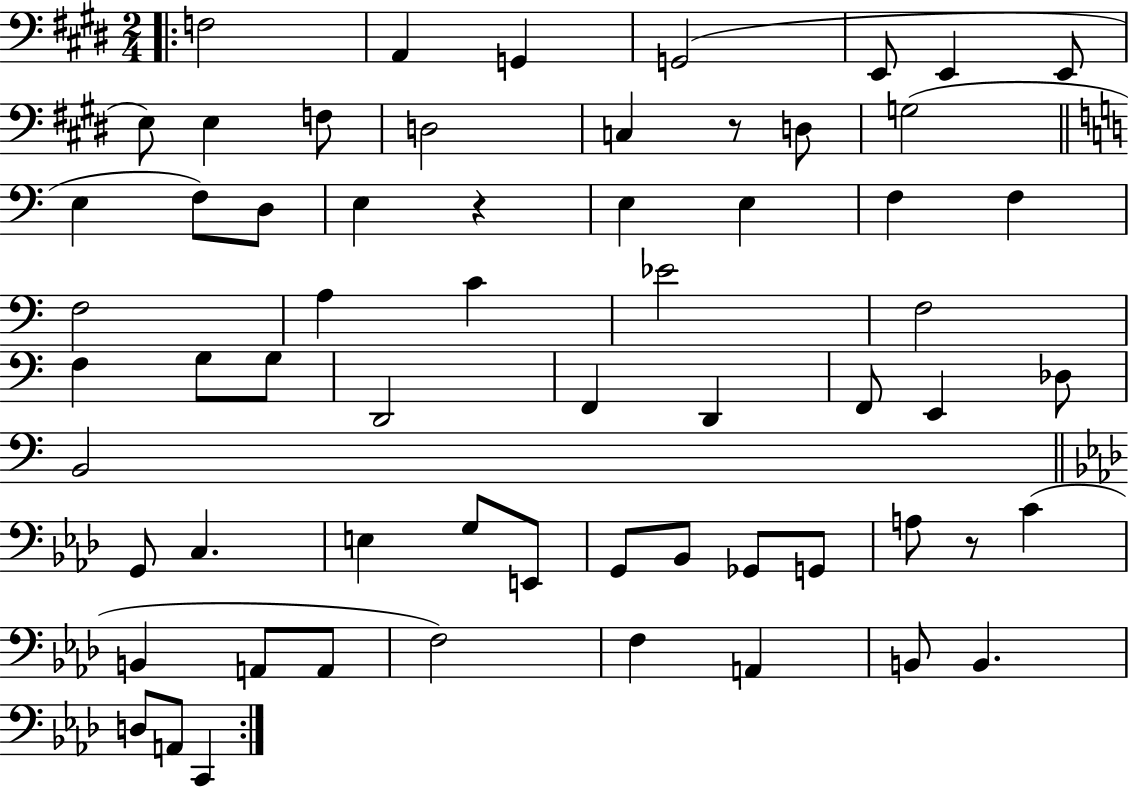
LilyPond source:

{
  \clef bass
  \numericTimeSignature
  \time 2/4
  \key e \major
  \repeat volta 2 { \bar ".|:" f2 | a,4 g,4 | g,2( | e,8 e,4 e,8 | \break e8) e4 f8 | d2 | c4 r8 d8 | g2( | \break \bar "||" \break \key c \major e4 f8) d8 | e4 r4 | e4 e4 | f4 f4 | \break f2 | a4 c'4 | ees'2 | f2 | \break f4 g8 g8 | d,2 | f,4 d,4 | f,8 e,4 des8 | \break b,2 | \bar "||" \break \key aes \major g,8 c4. | e4 g8 e,8 | g,8 bes,8 ges,8 g,8 | a8 r8 c'4( | \break b,4 a,8 a,8 | f2) | f4 a,4 | b,8 b,4. | \break d8 a,8 c,4 | }
}